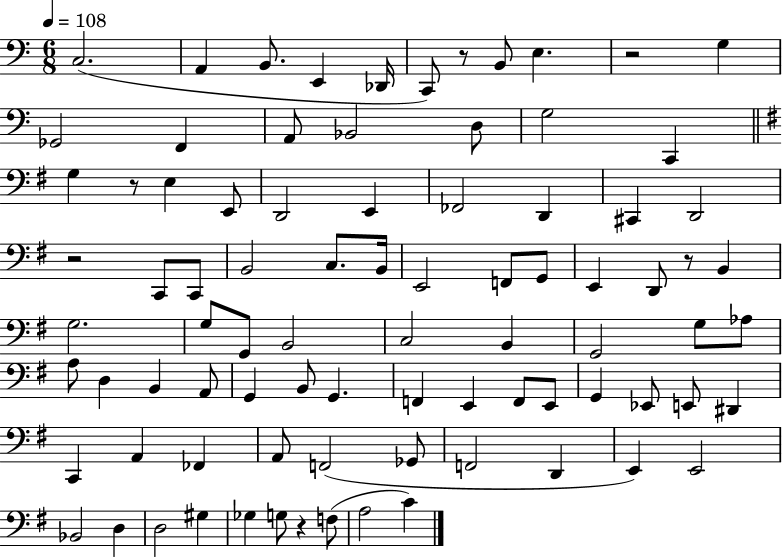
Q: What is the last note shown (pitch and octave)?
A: C4